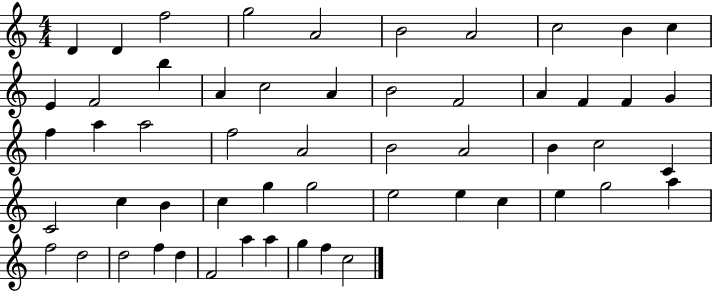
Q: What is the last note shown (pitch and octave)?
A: C5